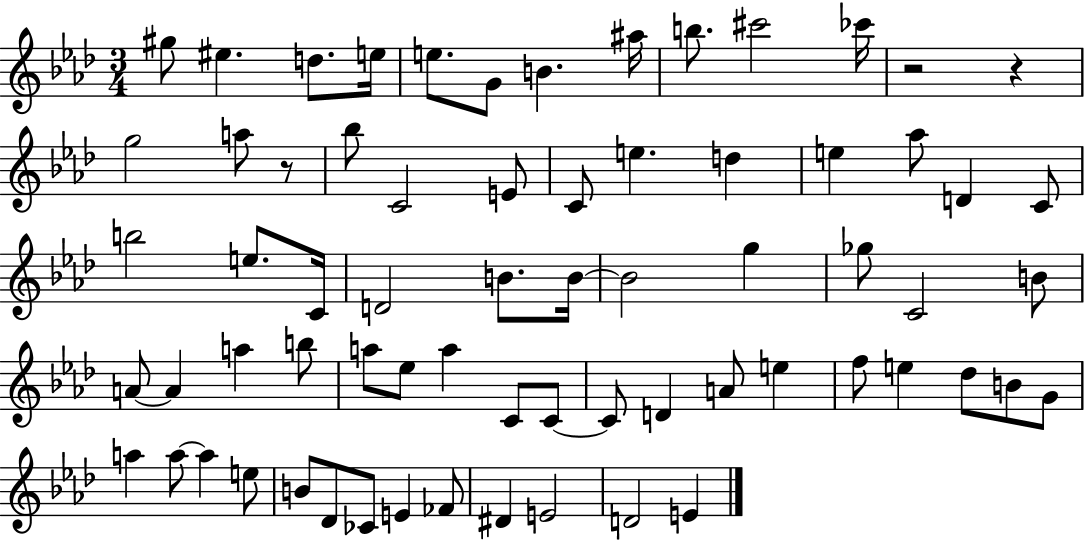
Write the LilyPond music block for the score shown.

{
  \clef treble
  \numericTimeSignature
  \time 3/4
  \key aes \major
  gis''8 eis''4. d''8. e''16 | e''8. g'8 b'4. ais''16 | b''8. cis'''2 ces'''16 | r2 r4 | \break g''2 a''8 r8 | bes''8 c'2 e'8 | c'8 e''4. d''4 | e''4 aes''8 d'4 c'8 | \break b''2 e''8. c'16 | d'2 b'8. b'16~ | b'2 g''4 | ges''8 c'2 b'8 | \break a'8~ a'4 a''4 b''8 | a''8 ees''8 a''4 c'8 c'8~ | c'8 d'4 a'8 e''4 | f''8 e''4 des''8 b'8 g'8 | \break a''4 a''8~ a''4 e''8 | b'8 des'8 ces'8 e'4 fes'8 | dis'4 e'2 | d'2 e'4 | \break \bar "|."
}